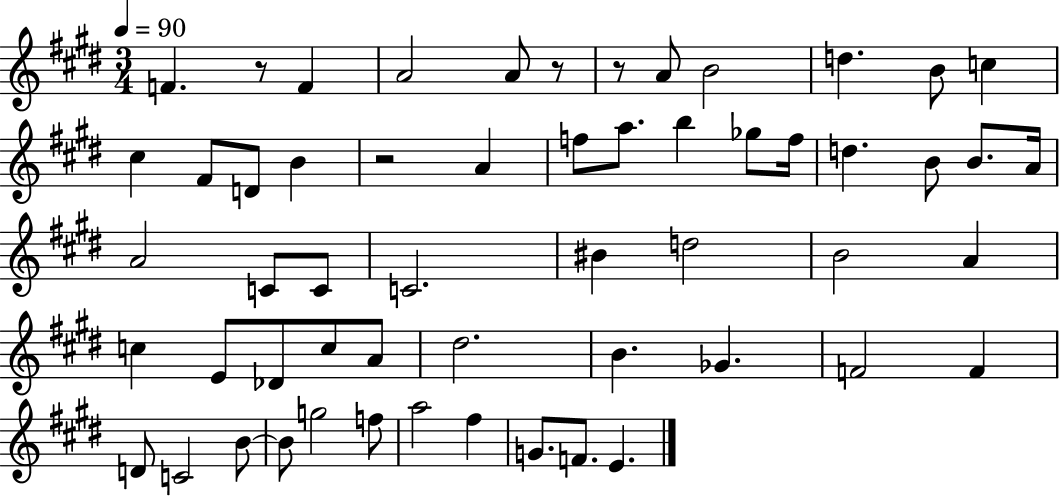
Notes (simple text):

F4/q. R/e F4/q A4/h A4/e R/e R/e A4/e B4/h D5/q. B4/e C5/q C#5/q F#4/e D4/e B4/q R/h A4/q F5/e A5/e. B5/q Gb5/e F5/s D5/q. B4/e B4/e. A4/s A4/h C4/e C4/e C4/h. B#4/q D5/h B4/h A4/q C5/q E4/e Db4/e C5/e A4/e D#5/h. B4/q. Gb4/q. F4/h F4/q D4/e C4/h B4/e B4/e G5/h F5/e A5/h F#5/q G4/e. F4/e. E4/q.